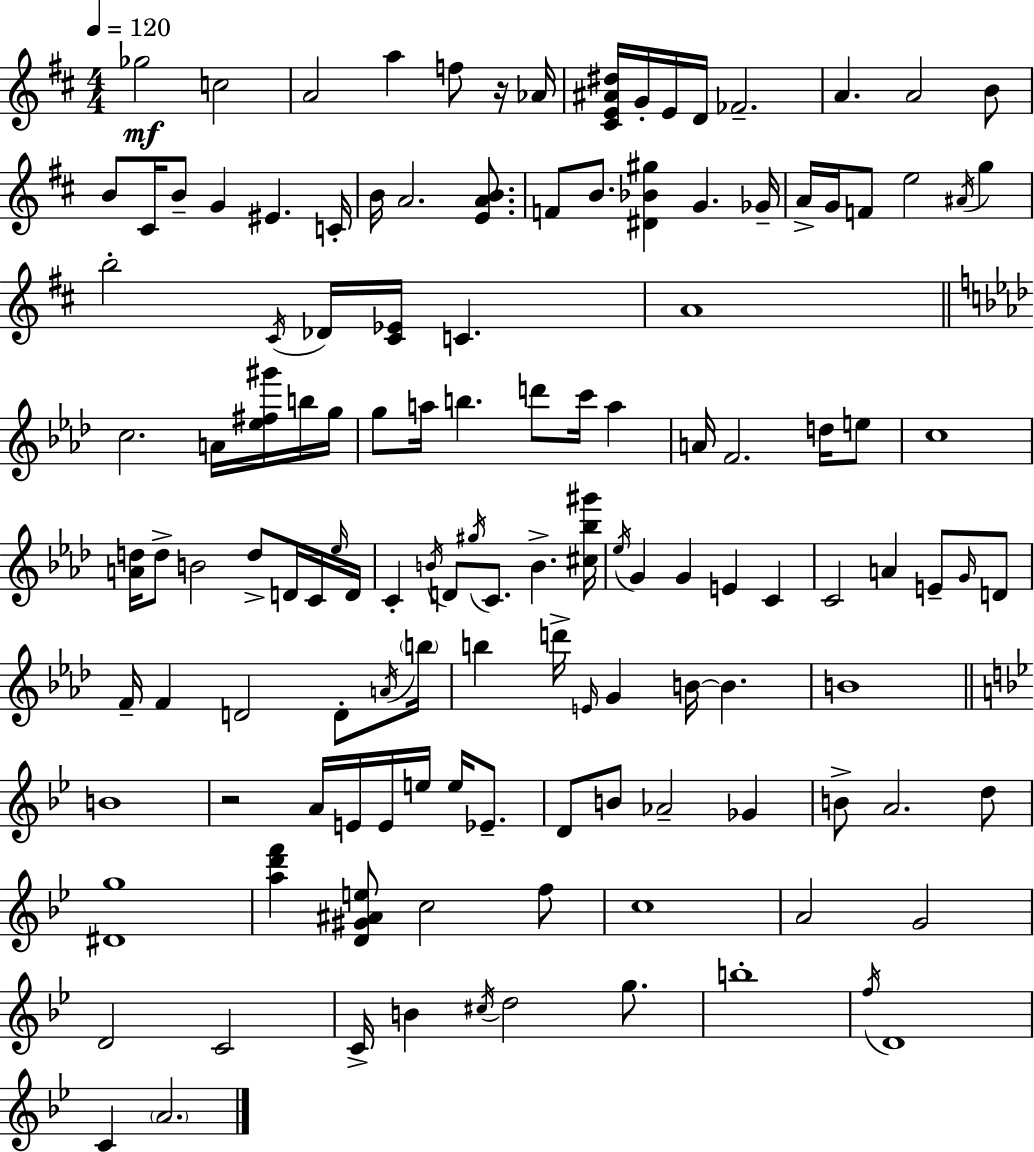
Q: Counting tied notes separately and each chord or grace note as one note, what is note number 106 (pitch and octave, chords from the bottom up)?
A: B4